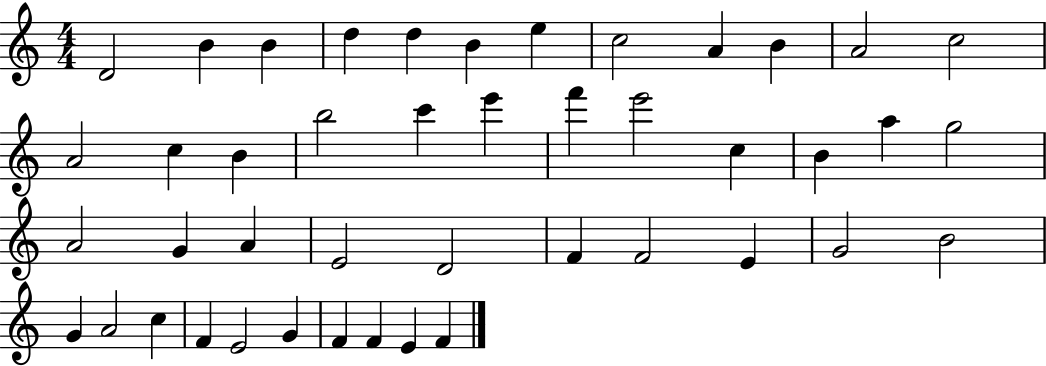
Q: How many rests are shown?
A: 0